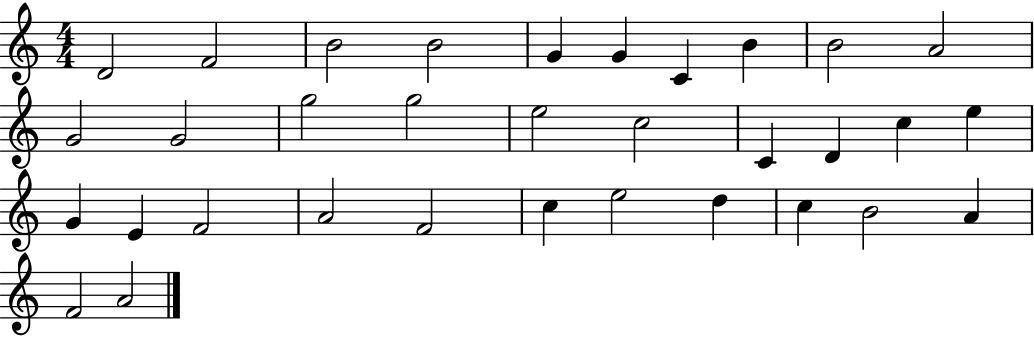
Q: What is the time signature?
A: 4/4